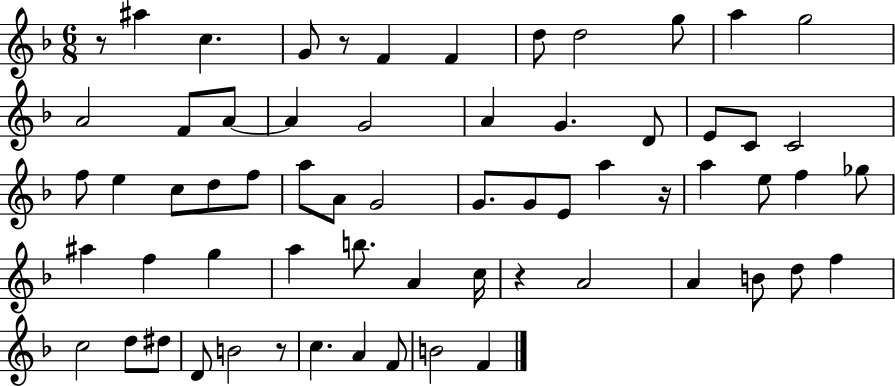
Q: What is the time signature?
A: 6/8